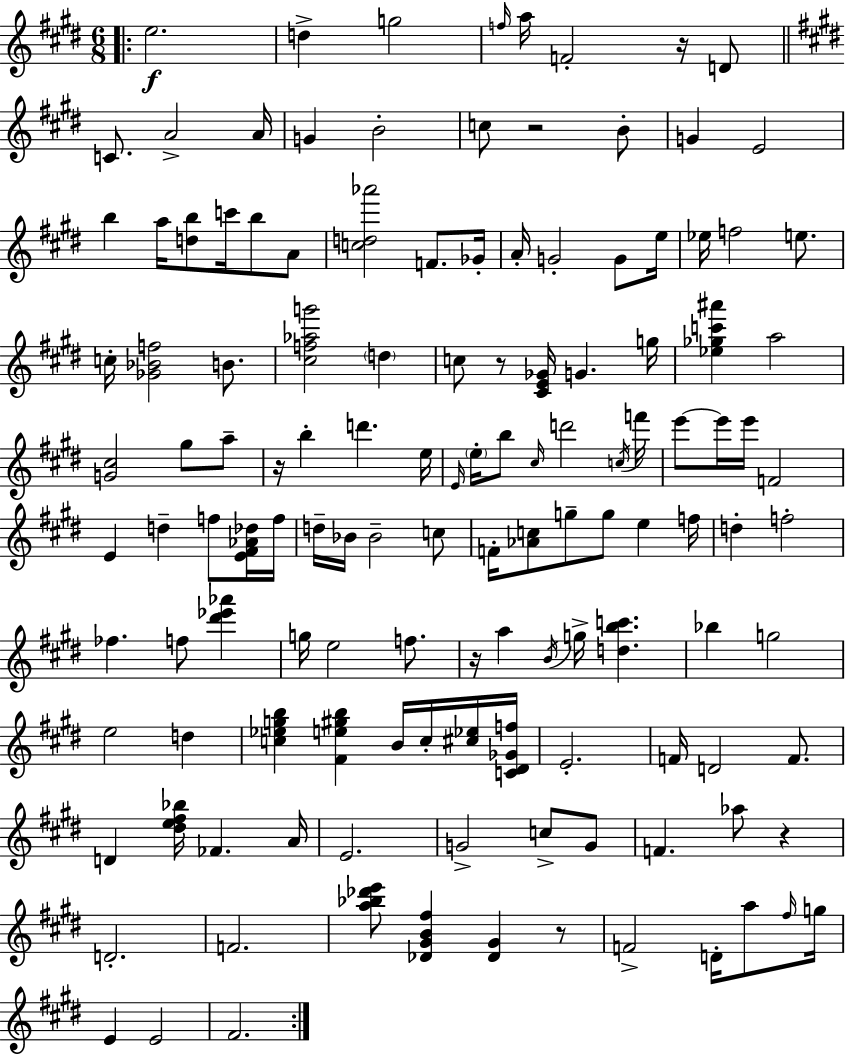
E5/h. D5/q G5/h {F5/s} A5/s F4/h R/s D4/e C4/e. A4/h A4/s G4/q B4/h C5/e R/h B4/e G4/q E4/h B5/q A5/s [D5,B5]/e C6/s B5/e A4/e [C5,D5,Ab6]/h F4/e. Gb4/s A4/s G4/h G4/e E5/s Eb5/s F5/h E5/e. C5/s [Gb4,Bb4,F5]/h B4/e. [C#5,F5,Ab5,G6]/h D5/q C5/e R/e [C#4,E4,Gb4]/s G4/q. G5/s [Eb5,Gb5,C6,A#6]/q A5/h [G4,C#5]/h G#5/e A5/e R/s B5/q D6/q. E5/s {E4/s} E5/s B5/e {C#5/s} D6/h {C5/s} F6/s E6/e E6/s E6/s F4/h E4/q D5/q F5/e [E4,F#4,Ab4,Db5]/s F5/s D5/s Bb4/s Bb4/h C5/e F4/s [Ab4,C5]/e G5/e G5/e E5/q F5/s D5/q F5/h Fb5/q. F5/e [D#6,Eb6,Ab6]/q G5/s E5/h F5/e. R/s A5/q {B4/s} G5/s [D5,B5,C6]/q. Bb5/q G5/h E5/h D5/q [C5,Eb5,G5,B5]/q [F#4,E5,G#5,B5]/q B4/s C5/s [C#5,Eb5]/s [C4,D#4,Gb4,F5]/s E4/h. F4/s D4/h F4/e. D4/q [D#5,E5,F#5,Bb5]/s Fb4/q. A4/s E4/h. G4/h C5/e G4/e F4/q. Ab5/e R/q D4/h. F4/h. [A5,Bb5,Db6,E6]/e [Db4,G#4,B4,F#5]/q [Db4,G#4]/q R/e F4/h D4/s A5/e {F#5/s} G5/s E4/q E4/h F#4/h.